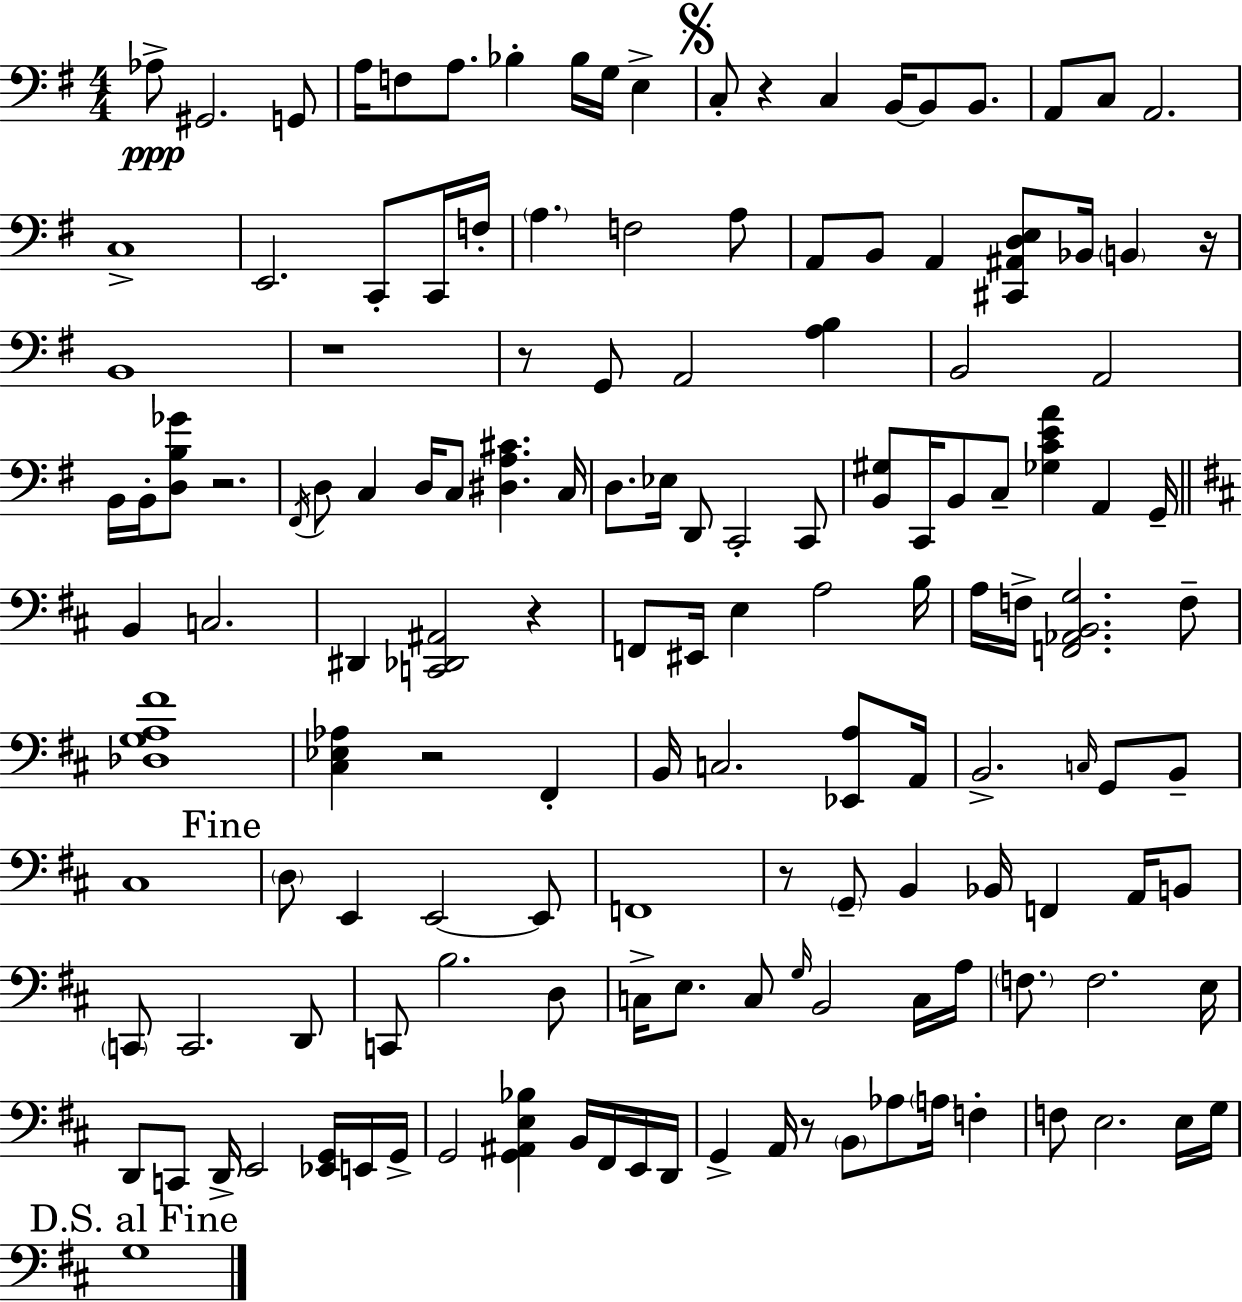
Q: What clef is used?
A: bass